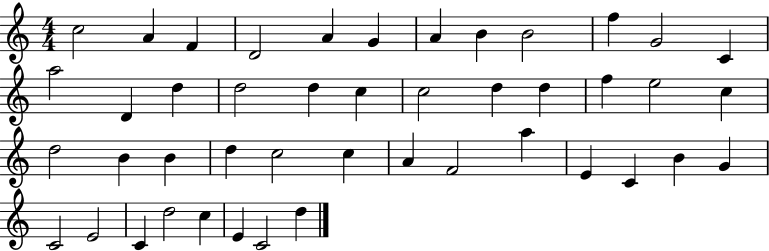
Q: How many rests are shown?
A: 0